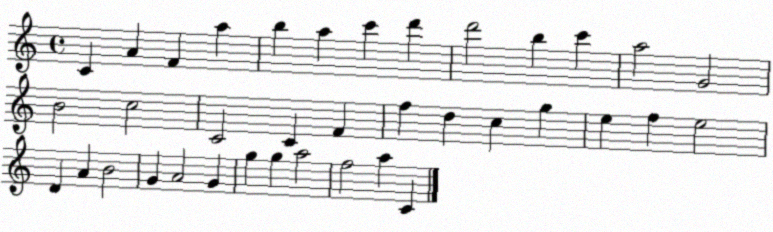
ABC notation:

X:1
T:
M:C
L:1/8
K:C
C2 A2 F2 a2 | b2 a2 c'2 d'2 | d'4 b2 c'2 | a4 G4 |
B4 c4 | C4 C2 F2 | f2 d2 c2 g2 | e2 f2 e4 |
D2 A2 B4 | G2 A4 G2 | g2 g2 a4 | f4 a2 C2 |]